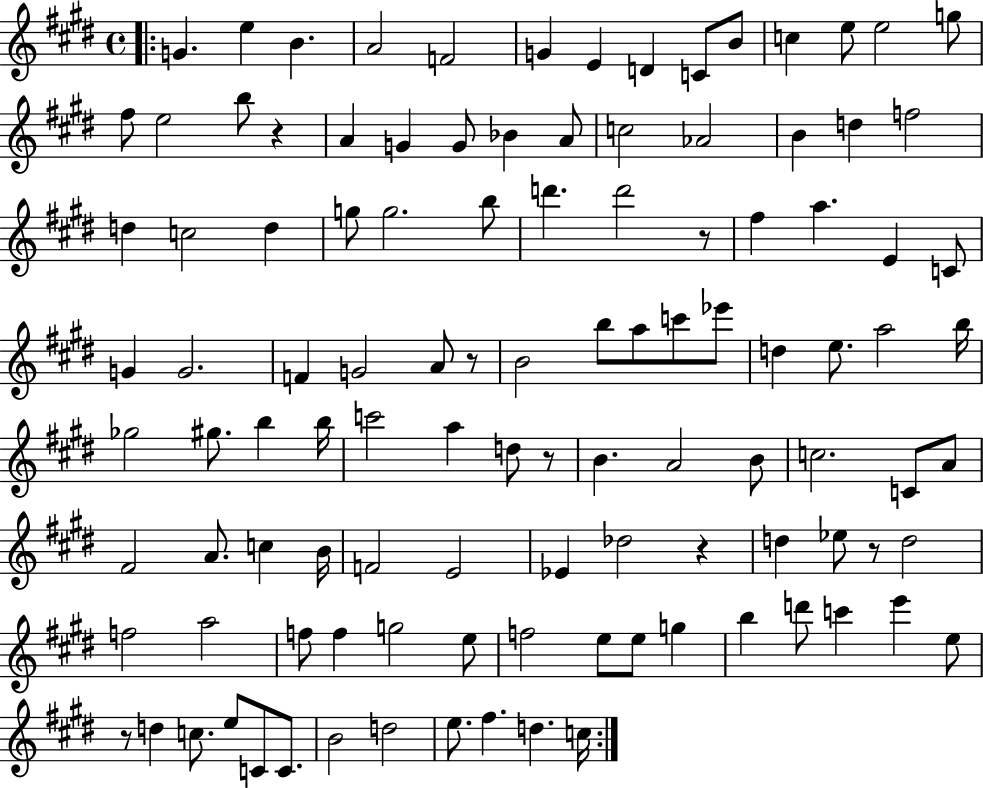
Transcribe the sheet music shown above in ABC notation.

X:1
T:
M:C
L:1/8
K:E
|: =G3 e2 B3 | A4 =F4 | =G2 E2 =D2 =C B | =c2 e e4 =g |
f e4 b z2 | A2 =G2 =G _B2 A | =c4 _A4 | B2 =d2 =f4 |
=d2 =c4 =d2 | =g =g6 b | =d'3 =d'4 z | f2 a3 E2 =C |
=G2 =G6 | =F2 =G4 A z | B4 b a =c' _e' | =d2 e3/2 a4 b/2 |
_g4 ^g3/2 b2 b/2 | =c'4 a2 =d z | B3 A4 B | =c6 =C A |
F4 A3/2 =c2 B/2 | =F4 E4 | _E2 _d4 z2 | =d2 _e z =d4 |
=f4 a4 | =f =f2 =g4 e | =f4 e e =g2 | b2 =d' =c'2 e'2 e |
z =d2 =c3/2 e =C =C3/2 | B4 =d4 | e3/2 f3 =d3 =c/2 :|